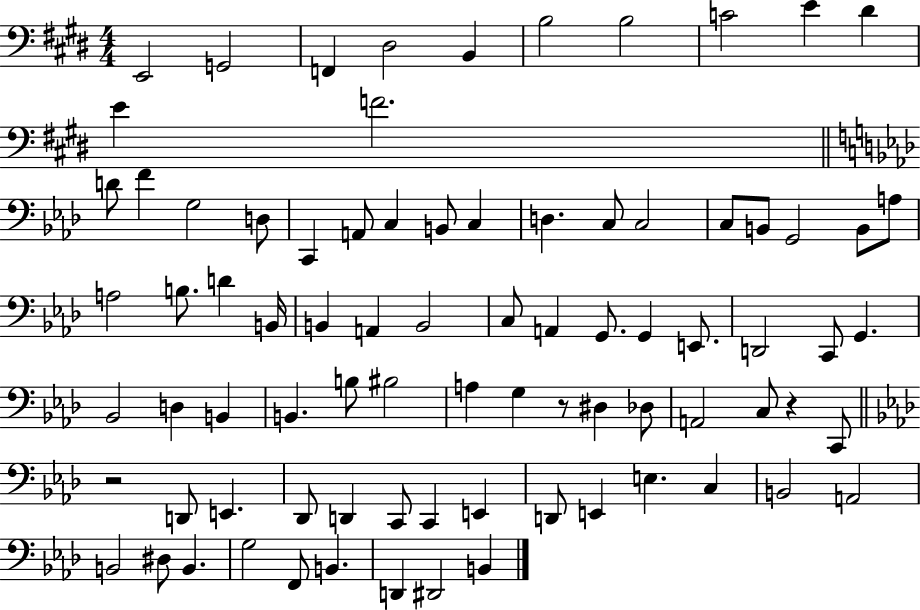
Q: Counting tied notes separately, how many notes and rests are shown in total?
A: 82